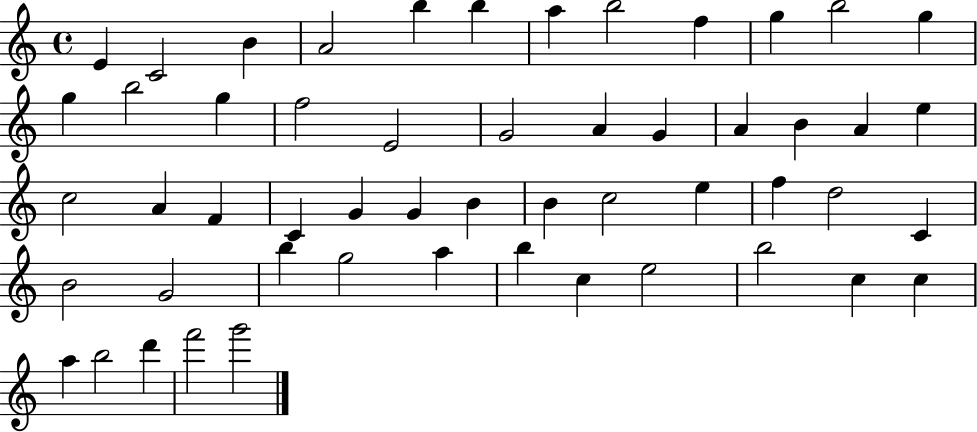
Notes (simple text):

E4/q C4/h B4/q A4/h B5/q B5/q A5/q B5/h F5/q G5/q B5/h G5/q G5/q B5/h G5/q F5/h E4/h G4/h A4/q G4/q A4/q B4/q A4/q E5/q C5/h A4/q F4/q C4/q G4/q G4/q B4/q B4/q C5/h E5/q F5/q D5/h C4/q B4/h G4/h B5/q G5/h A5/q B5/q C5/q E5/h B5/h C5/q C5/q A5/q B5/h D6/q F6/h G6/h